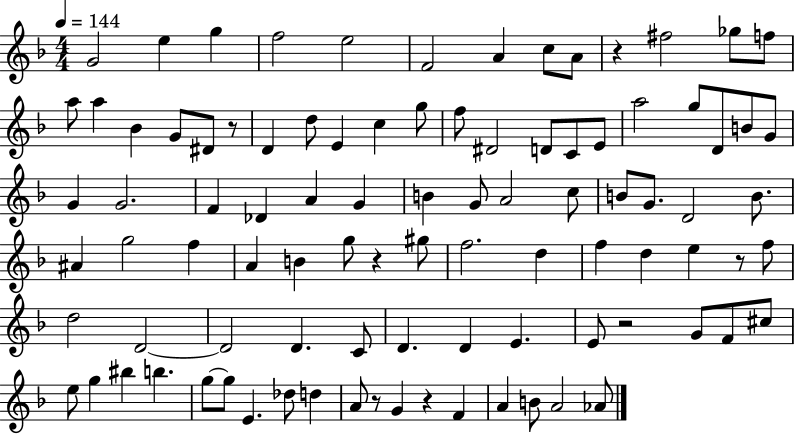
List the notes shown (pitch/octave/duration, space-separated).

G4/h E5/q G5/q F5/h E5/h F4/h A4/q C5/e A4/e R/q F#5/h Gb5/e F5/e A5/e A5/q Bb4/q G4/e D#4/e R/e D4/q D5/e E4/q C5/q G5/e F5/e D#4/h D4/e C4/e E4/e A5/h G5/e D4/e B4/e G4/e G4/q G4/h. F4/q Db4/q A4/q G4/q B4/q G4/e A4/h C5/e B4/e G4/e. D4/h B4/e. A#4/q G5/h F5/q A4/q B4/q G5/e R/q G#5/e F5/h. D5/q F5/q D5/q E5/q R/e F5/e D5/h D4/h D4/h D4/q. C4/e D4/q. D4/q E4/q. E4/e R/h G4/e F4/e C#5/e E5/e G5/q B#5/q B5/q. G5/e G5/e E4/q. Db5/e D5/q A4/e R/e G4/q R/q F4/q A4/q B4/e A4/h Ab4/e